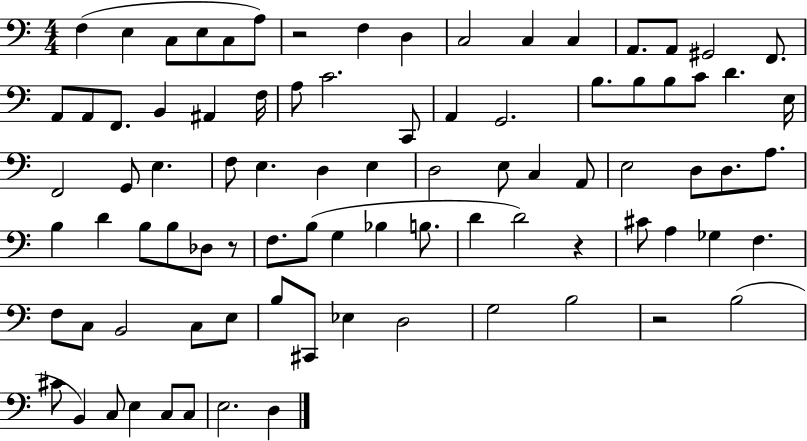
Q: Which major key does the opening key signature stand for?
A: C major